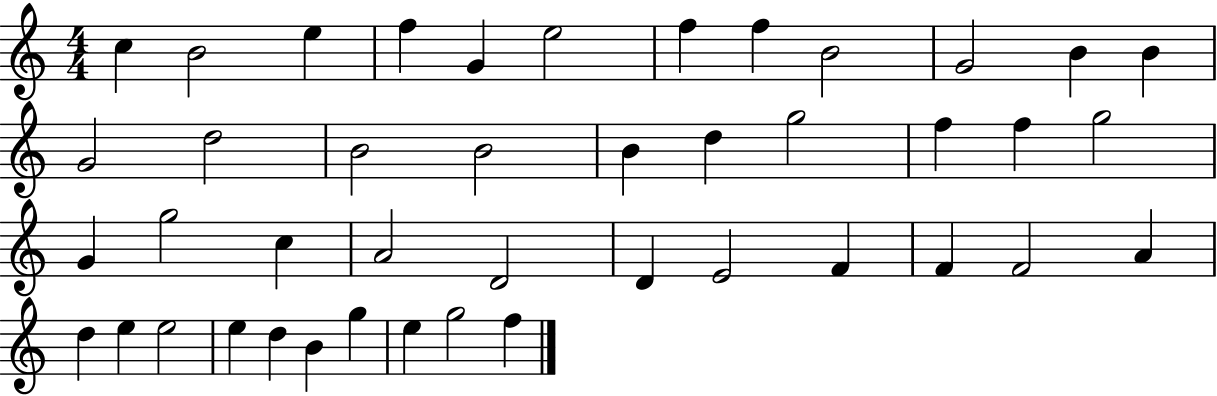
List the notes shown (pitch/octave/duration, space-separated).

C5/q B4/h E5/q F5/q G4/q E5/h F5/q F5/q B4/h G4/h B4/q B4/q G4/h D5/h B4/h B4/h B4/q D5/q G5/h F5/q F5/q G5/h G4/q G5/h C5/q A4/h D4/h D4/q E4/h F4/q F4/q F4/h A4/q D5/q E5/q E5/h E5/q D5/q B4/q G5/q E5/q G5/h F5/q